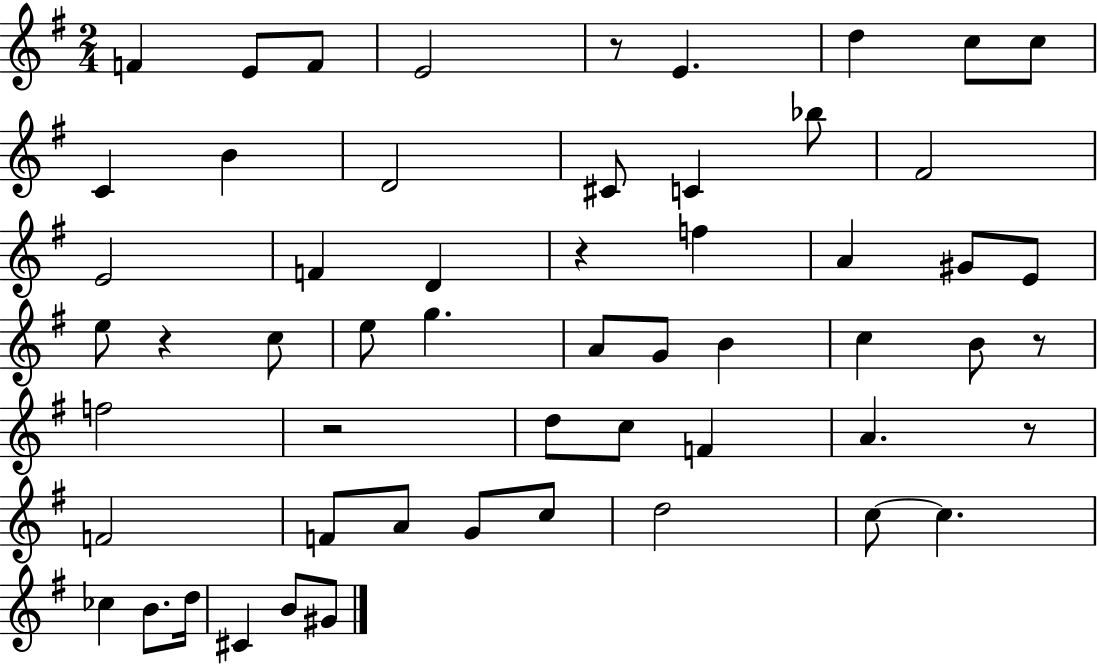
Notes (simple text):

F4/q E4/e F4/e E4/h R/e E4/q. D5/q C5/e C5/e C4/q B4/q D4/h C#4/e C4/q Bb5/e F#4/h E4/h F4/q D4/q R/q F5/q A4/q G#4/e E4/e E5/e R/q C5/e E5/e G5/q. A4/e G4/e B4/q C5/q B4/e R/e F5/h R/h D5/e C5/e F4/q A4/q. R/e F4/h F4/e A4/e G4/e C5/e D5/h C5/e C5/q. Cb5/q B4/e. D5/s C#4/q B4/e G#4/e